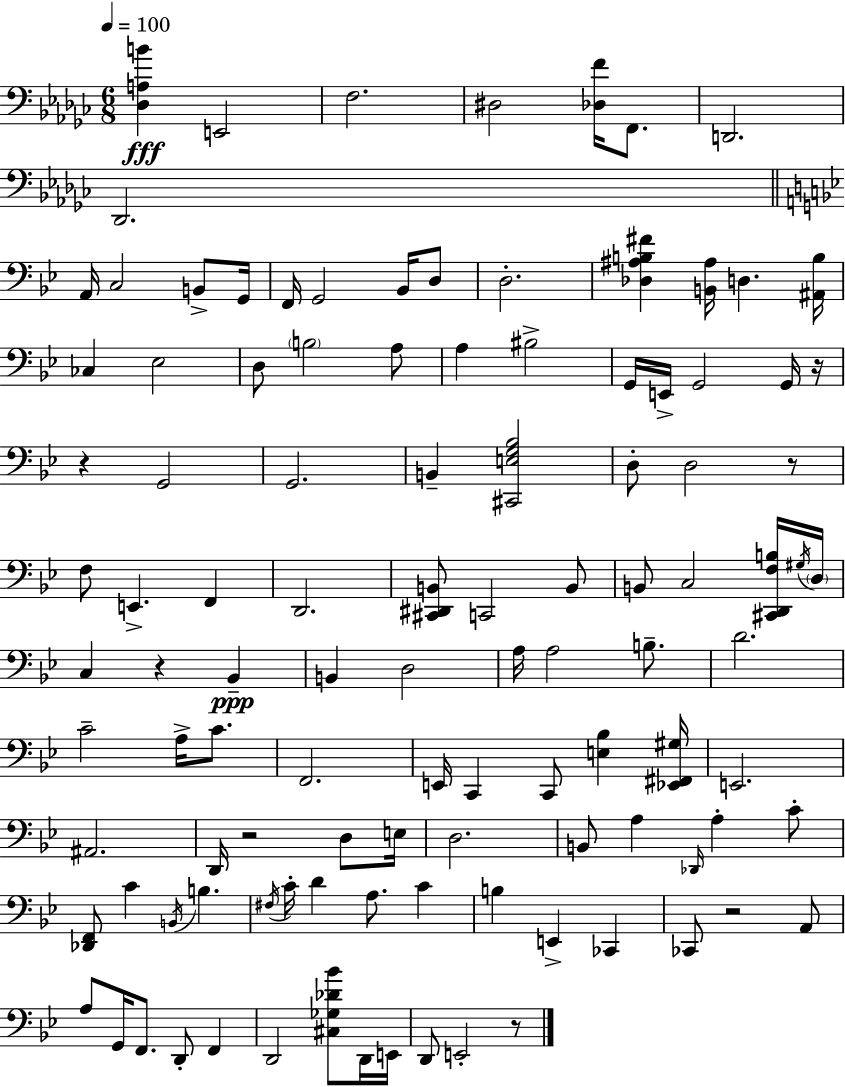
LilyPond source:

{
  \clef bass
  \numericTimeSignature
  \time 6/8
  \key ees \minor
  \tempo 4 = 100
  <des a b'>4\fff e,2 | f2. | dis2 <des f'>16 f,8. | d,2. | \break des,2. | \bar "||" \break \key bes \major a,16 c2 b,8-> g,16 | f,16 g,2 bes,16 d8 | d2.-. | <des ais b fis'>4 <b, ais>16 d4. <ais, b>16 | \break ces4 ees2 | d8 \parenthesize b2 a8 | a4 bis2-> | g,16 e,16-> g,2 g,16 r16 | \break r4 g,2 | g,2. | b,4-- <cis, e g bes>2 | d8-. d2 r8 | \break f8 e,4.-> f,4 | d,2. | <cis, dis, b,>8 c,2 b,8 | b,8 c2 <cis, d, f b>16 \acciaccatura { gis16 } \parenthesize d16 | \break c4 r4 bes,4--\ppp | b,4 d2 | a16 a2 b8.-- | d'2. | \break c'2-- a16-> c'8. | f,2. | e,16 c,4 c,8 <e bes>4 <ees, fis, gis>16 | e,2. | \break ais,2. | d,16 r2 d8 e16 | d2. | b,8 a4 \grace { des,16 } a4-. c'8-. | \break <des, f,>8 c'4 \acciaccatura { b,16 } b4. | \acciaccatura { fis16 } c'16-. d'4 a8. c'4 | b4 e,4-> ces,4 | ces,8 r2 a,8 | \break a8 g,16 f,8. d,8-. f,4 | d,2 <cis ges des' bes'>8 d,16 e,16 | d,8 e,2-. r8 | \bar "|."
}